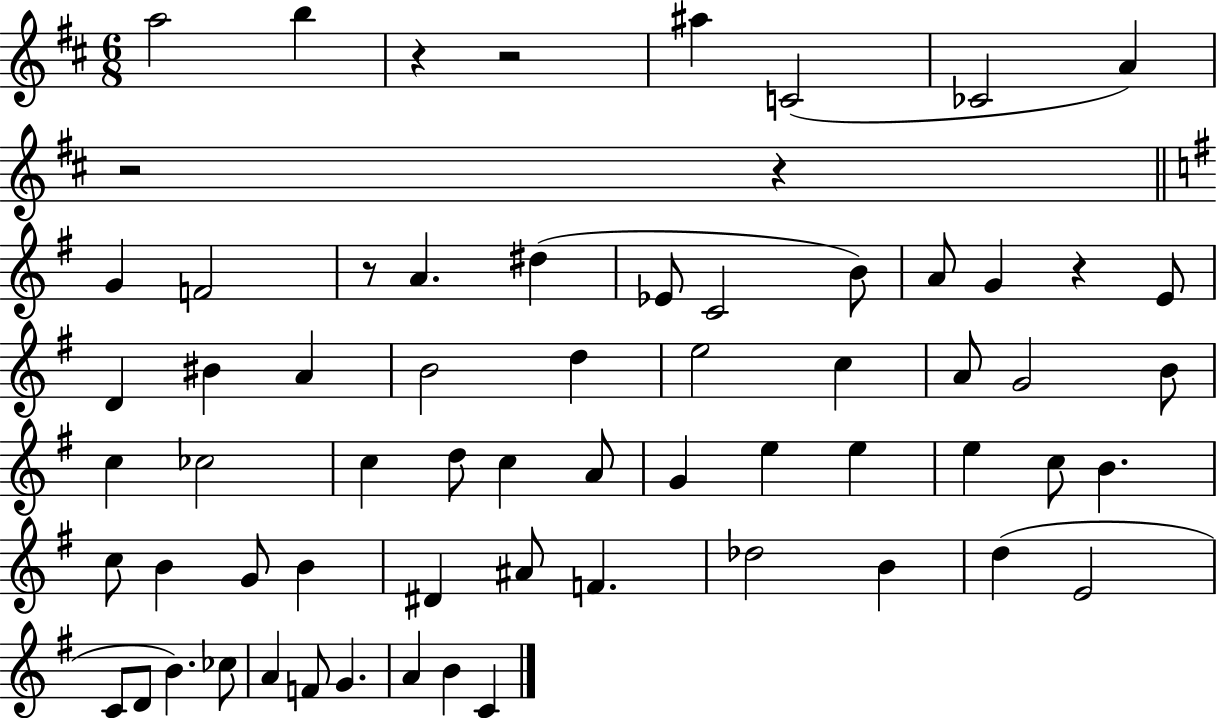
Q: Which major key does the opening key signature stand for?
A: D major